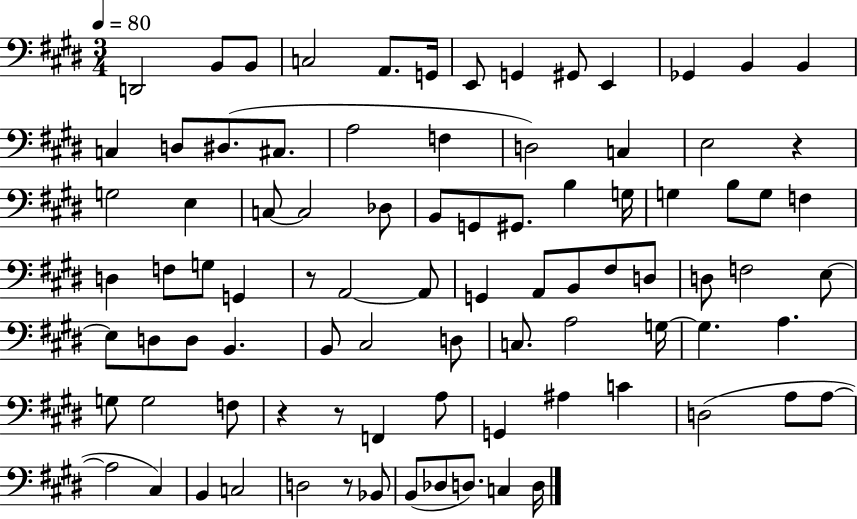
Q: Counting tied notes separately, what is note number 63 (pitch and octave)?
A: G3